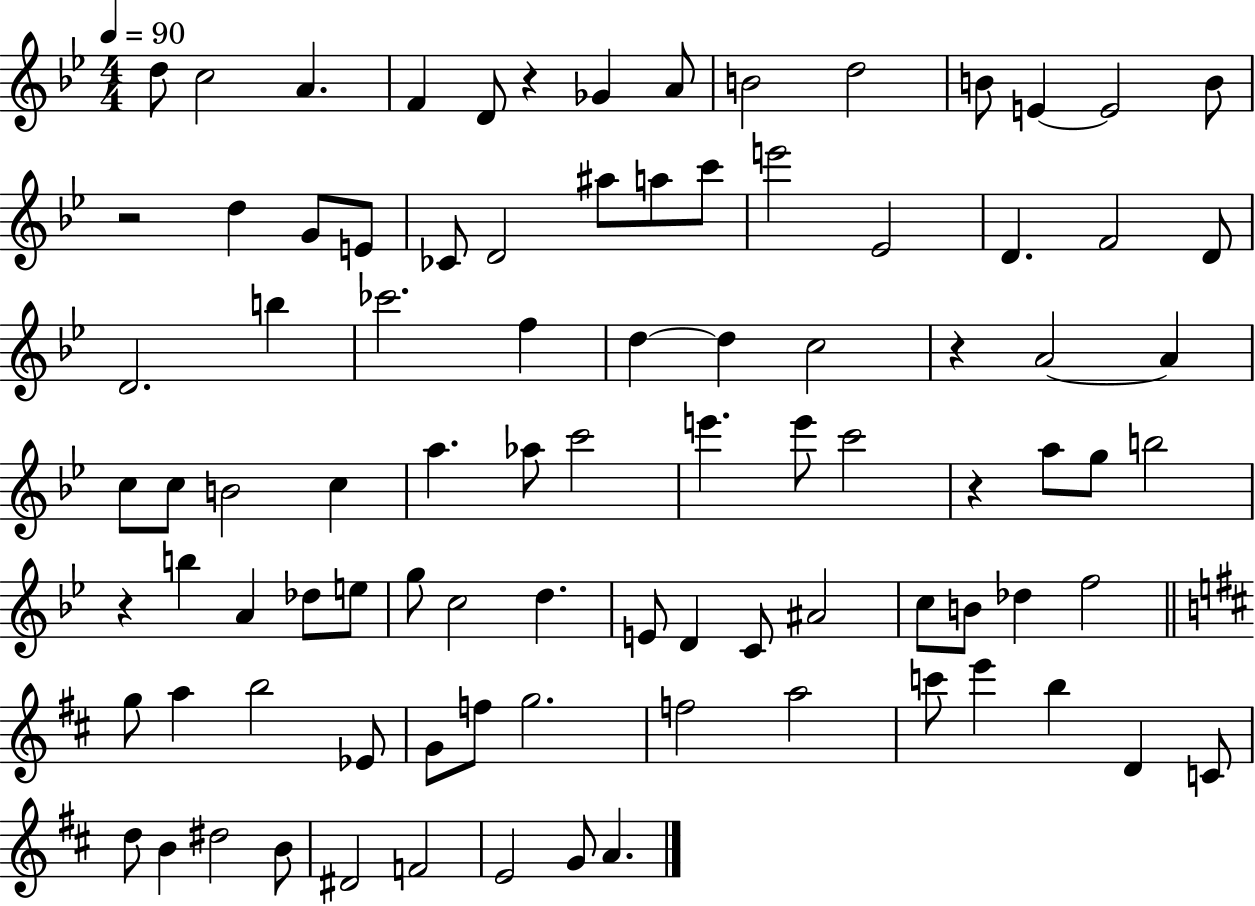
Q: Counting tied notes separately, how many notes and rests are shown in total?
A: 91